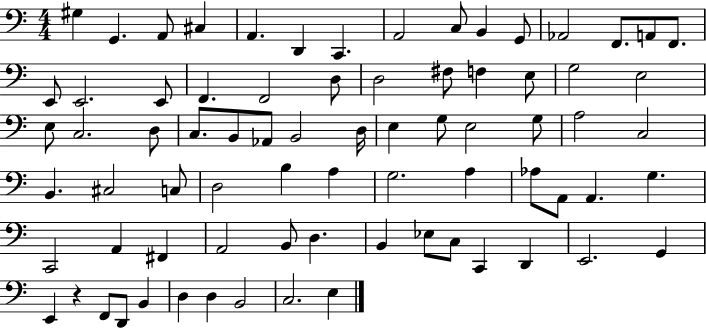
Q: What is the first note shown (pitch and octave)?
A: G#3